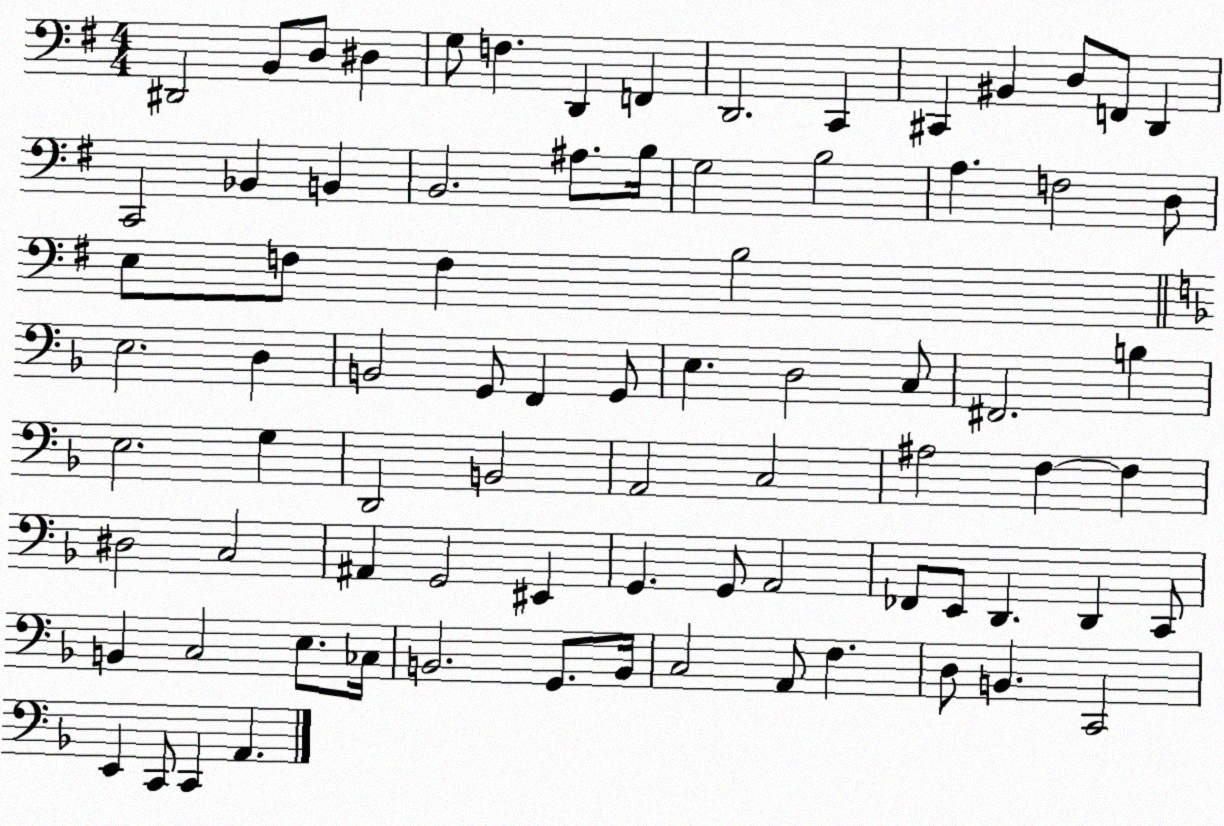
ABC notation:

X:1
T:
M:4/4
L:1/8
K:G clef=bass
^D,,4 B,, =D, ^D,2 | G, =F,3 D,,2 =F,,2 | D,,6 C,,2 | ^C,,2 ^B,,2 D, =F,, D,,2 |
C,,4 _B,,2 =B,,2 | B,,6 ^A,3/2 B,/2 | G,4 B,4 | A,3 =F,4 D, |
E, =F, =F,2 B,4 ||
K:F clef=bass
E,6 D,2 | =B,,4 G,, F,,2 G,, | E,3 D,4 C, | ^F,,6 =B,2 |
E,6 G,2 | D,,4 =B,,4 | A,,4 C,4 | ^A,4 F,2- F,2 |
^D,4 C,4 | ^A,,2 G,,4 ^E,,2 | G,,3 G,, A,,4 | _F,, E,, D,,3 D,,2 C,, |
=B,,2 C,4 E,3/2 _C,/2 | =B,,6 G,,3/2 =B,,/2 | C,4 A,, F,3 | D, =B,,3 C,,4 |
E,,2 C,, C,,2 A,,3 |]